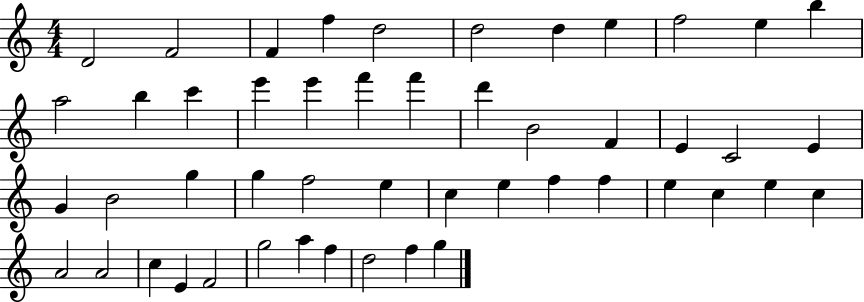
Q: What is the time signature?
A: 4/4